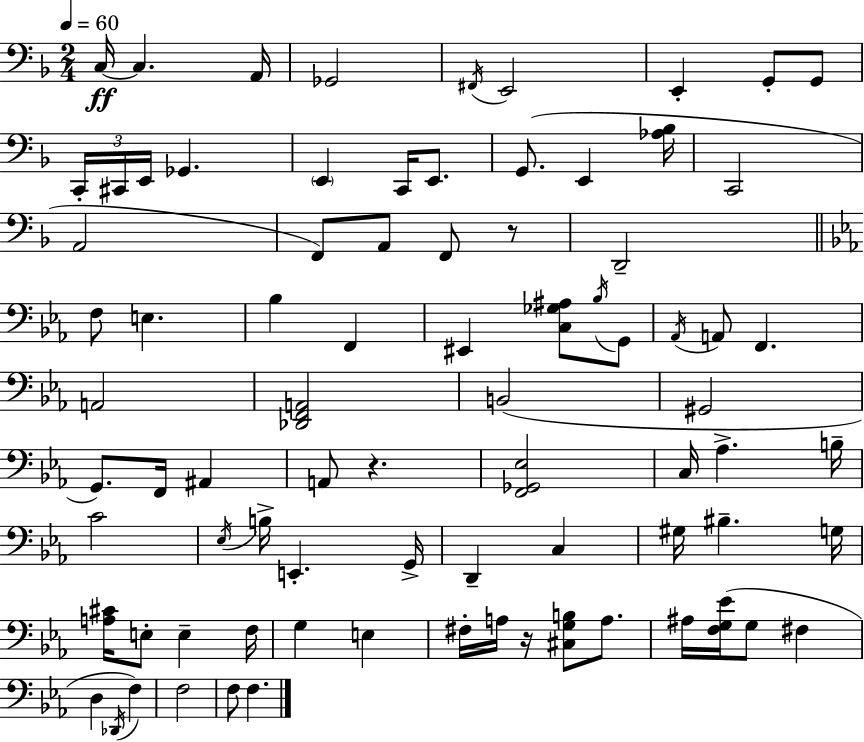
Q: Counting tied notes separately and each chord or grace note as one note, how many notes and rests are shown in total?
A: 81